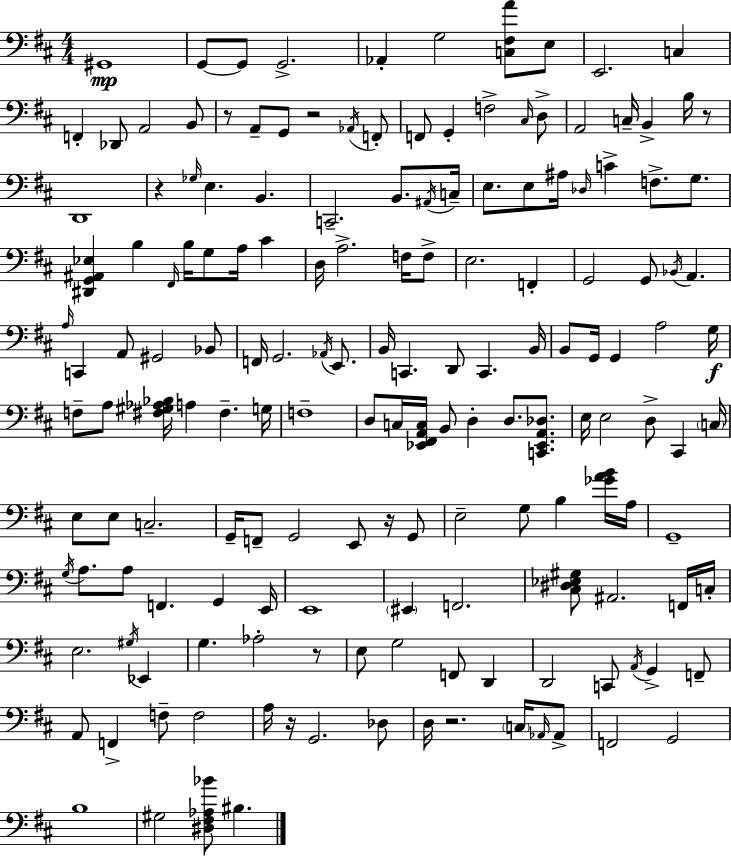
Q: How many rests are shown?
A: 8